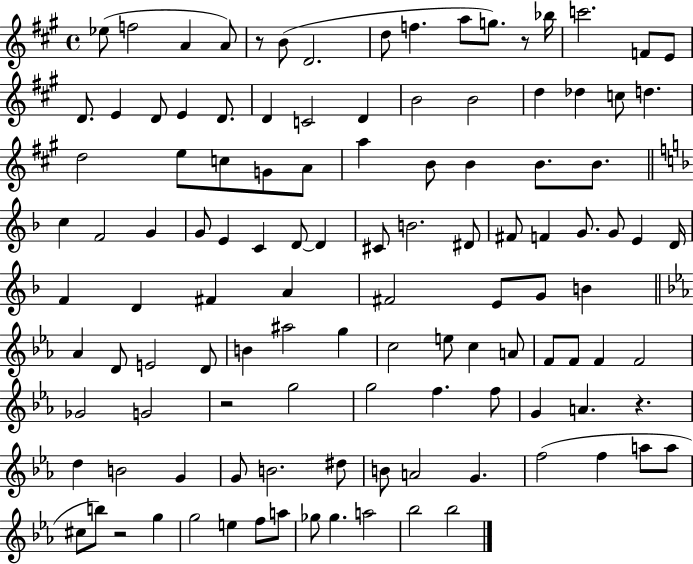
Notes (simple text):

Eb5/e F5/h A4/q A4/e R/e B4/e D4/h. D5/e F5/q. A5/e G5/e. R/e Bb5/s C6/h. F4/e E4/e D4/e. E4/q D4/e E4/q D4/e. D4/q C4/h D4/q B4/h B4/h D5/q Db5/q C5/e D5/q. D5/h E5/e C5/e G4/e A4/e A5/q B4/e B4/q B4/e. B4/e. C5/q F4/h G4/q G4/e E4/q C4/q D4/e D4/q C#4/e B4/h. D#4/e F#4/e F4/q G4/e. G4/e E4/q D4/s F4/q D4/q F#4/q A4/q F#4/h E4/e G4/e B4/q Ab4/q D4/e E4/h D4/e B4/q A#5/h G5/q C5/h E5/e C5/q A4/e F4/e F4/e F4/q F4/h Gb4/h G4/h R/h G5/h G5/h F5/q. F5/e G4/q A4/q. R/q. D5/q B4/h G4/q G4/e B4/h. D#5/e B4/e A4/h G4/q. F5/h F5/q A5/e A5/e C#5/e B5/e R/h G5/q G5/h E5/q F5/e A5/e Gb5/e Gb5/q. A5/h Bb5/h Bb5/h